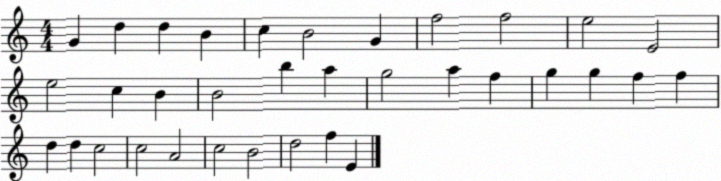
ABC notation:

X:1
T:
M:4/4
L:1/8
K:C
G2 d2 d2 B2 | c2 B4 G2 | f4 f4 | e4 E4 |
e4 c2 B2 | B4 b2 a2 | g4 a2 f2 | g2 g2 f2 f2 |
d2 d2 c4 | c4 A4 | c4 B4 | d4 f2 E2 |]